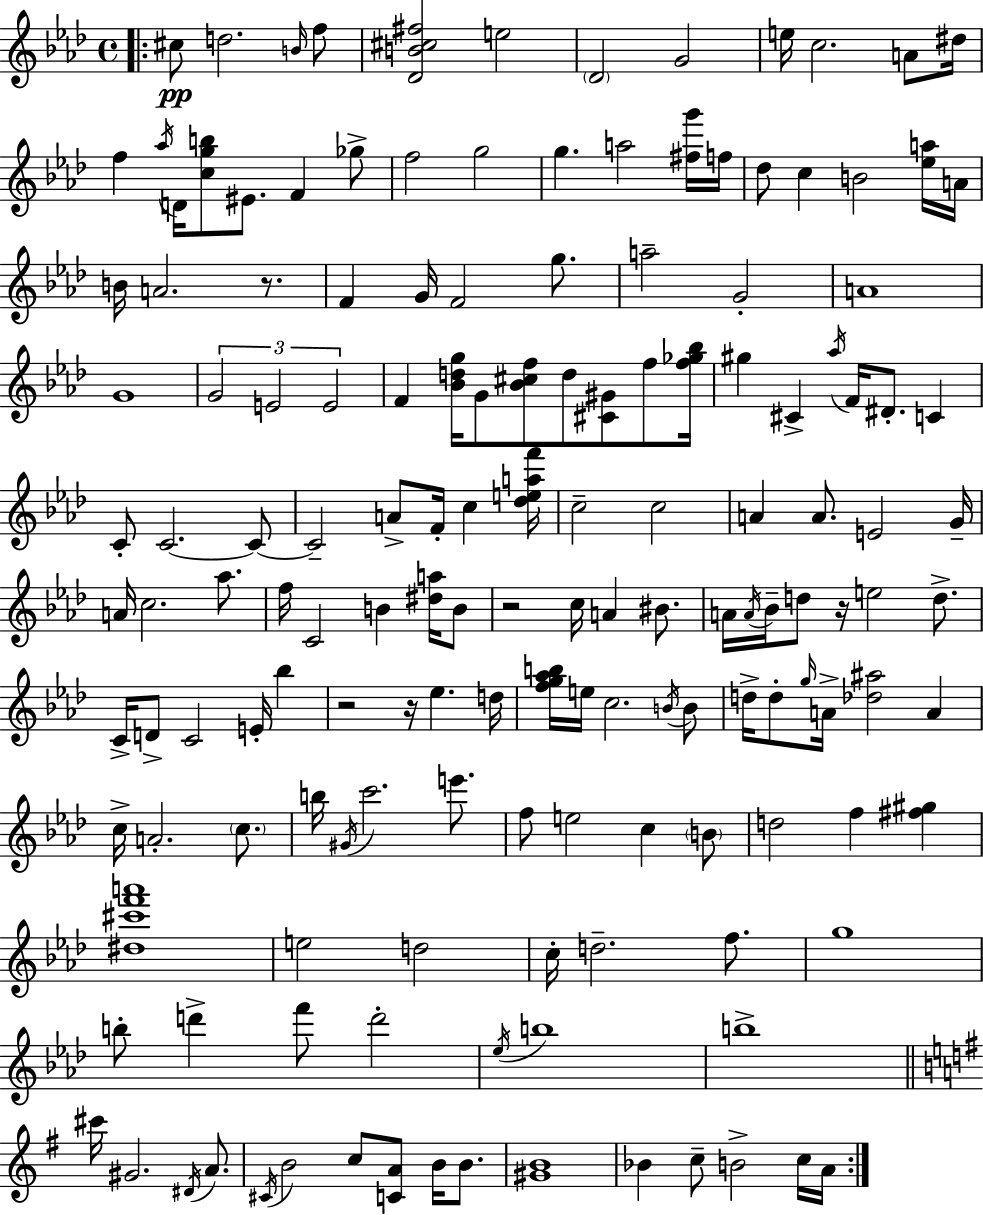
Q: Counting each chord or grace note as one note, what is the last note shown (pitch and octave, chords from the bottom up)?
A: A4